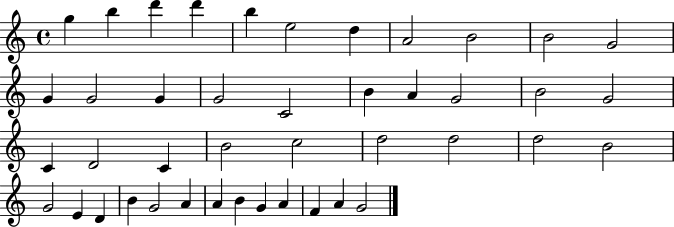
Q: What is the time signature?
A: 4/4